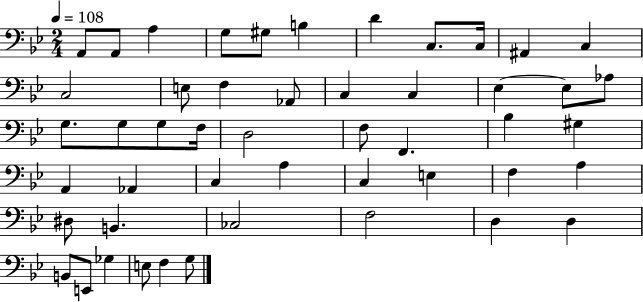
X:1
T:
M:2/4
L:1/8
Q:1/4=108
K:Bb clef=bass
A,, A,, A,2 | G, ^G, =B,2 | D2 C,3/2 C,/2 | ^A,,2 C,2 |
C,4 | =E, F,2 _A,, | C,2 C,2 | E,2- E, _A, |
G,3/2 G, G, F,/2 | D,4 | F, F,,3 | B,2 ^G,2 |
A,,2 _A,,2 | C,2 A,2 | C,2 =E,2 | F,2 A,2 |
^D, =B,,3 | _C,4 | F,4 | D,2 D,2 |
=B,, =E,, _G,2 | =E, F,2 G, |]